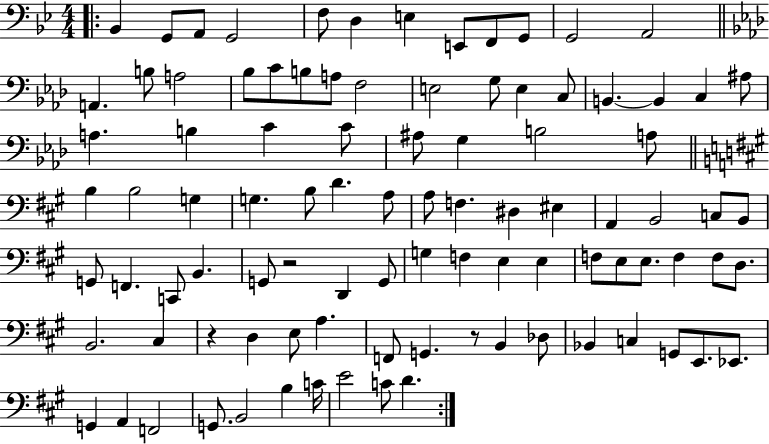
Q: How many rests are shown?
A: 3